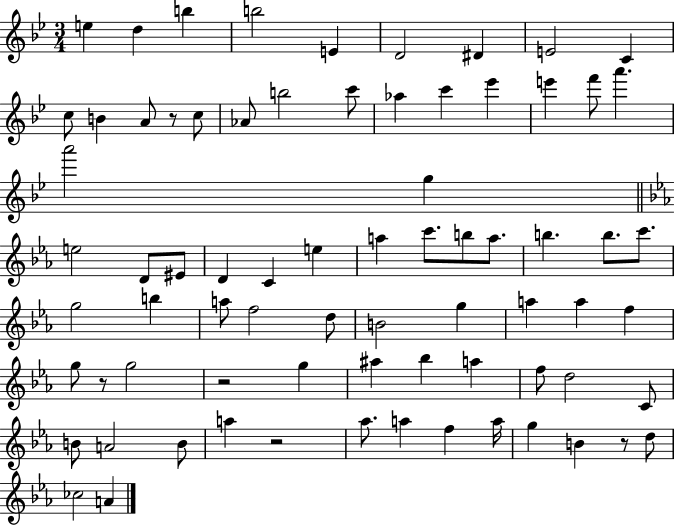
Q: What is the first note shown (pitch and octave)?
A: E5